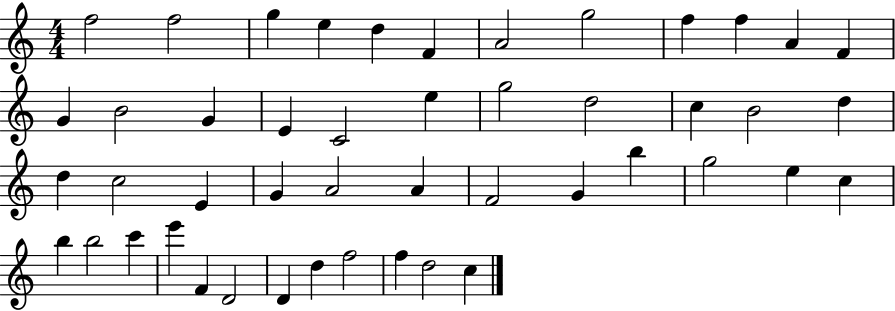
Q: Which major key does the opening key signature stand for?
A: C major